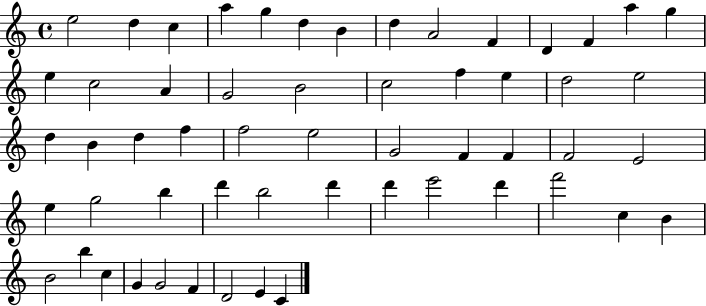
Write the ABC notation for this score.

X:1
T:
M:C
L:1/8
K:C
e4 d2 c2 | a2 g2 d2 B2 | d2 A4 F2 | D2 F2 a2 g2 |
e2 c4 A2 | G4 B4 | c4 f2 e2 | d4 e4 |
d2 B2 d2 f2 | f4 e4 | G4 F2 F2 | F4 E4 |
e2 g4 b2 | d'2 b4 d'2 | d'2 e'4 d'2 | f'4 c2 B2 |
B4 b2 c2 | G2 G4 F2 | D4 E2 C2 |]